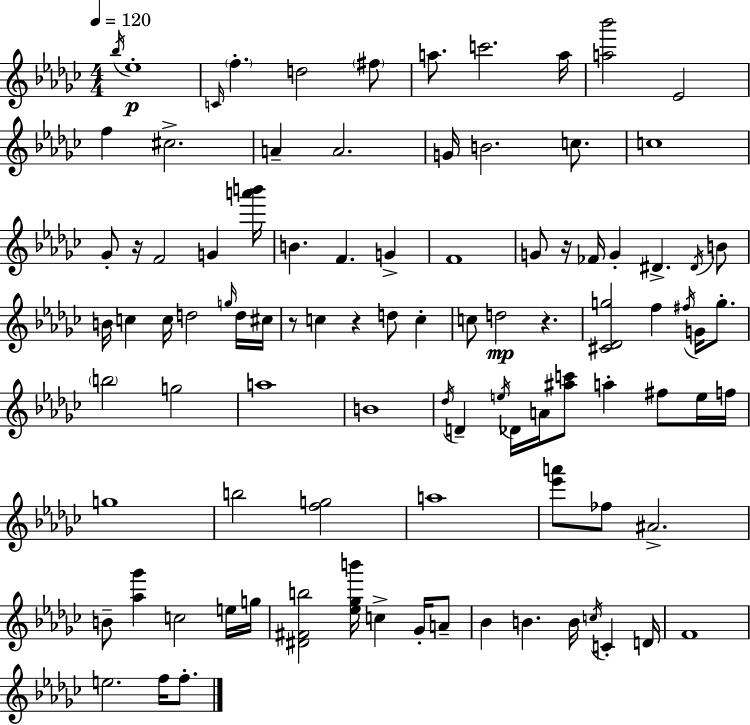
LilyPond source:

{
  \clef treble
  \numericTimeSignature
  \time 4/4
  \key ees \minor
  \tempo 4 = 120
  \acciaccatura { bes''16 }\p ees''1-. | \grace { c'16 } \parenthesize f''4.-. d''2 \parenthesize fis''8 | a''8. c'''2. a''16 | <a'' bes'''>2 ees'2 | \break f''4 cis''2.-> | a'4-- a'2. | g'16 b'2. c''8. | c''1 | \break ges'8-. r16 f'2 g'4 <a''' b'''>16 | b'4. f'4. g'4-> | f'1 | g'8 r16 fes'16 g'4-. dis'4.-> \acciaccatura { dis'16 } b'8 | \break b'16 c''4 c''16 d''2 \grace { g''16 } d''16 cis''16 | r8 c''4 r4 d''8 c''4-. | c''8 d''2\mp r4. | <cis' des' g''>2 f''4 \acciaccatura { fis''16 } g'16 g''8.-. | \break \parenthesize b''2 g''2 | a''1 | b'1 | \acciaccatura { des''16 } d'4-- \acciaccatura { e''16 } des'16 a'16 <ais'' c'''>8 a''4-. fis''8 e''16 f''16 | \break g''1 | b''2 <f'' g''>2 | a''1 | <ees''' a'''>8 fes''8 ais'2.-> | \break b'8-- <aes'' ges'''>4 c''2 e''16 g''16 | <dis' fis' b''>2 <ees'' ges'' b'''>16 c''4-> ges'16-. a'8-- | bes'4 b'4. b'16 \acciaccatura { c''16 } c'4-. d'16 | f'1 | \break e''2. f''16 f''8.-. | \bar "|."
}